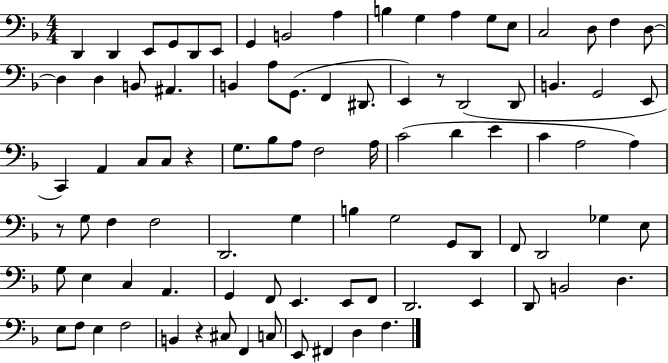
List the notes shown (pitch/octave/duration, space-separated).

D2/q D2/q E2/e G2/e D2/e E2/e G2/q B2/h A3/q B3/q G3/q A3/q G3/e E3/e C3/h D3/e F3/q D3/e D3/q D3/q B2/e A#2/q. B2/q A3/e G2/e. F2/q D#2/e. E2/q R/e D2/h D2/e B2/q. G2/h E2/e C2/q A2/q C3/e C3/e R/q G3/e. Bb3/e A3/e F3/h A3/s C4/h D4/q E4/q C4/q A3/h A3/q R/e G3/e F3/q F3/h D2/h. G3/q B3/q G3/h G2/e D2/e F2/e D2/h Gb3/q E3/e G3/e E3/q C3/q A2/q. G2/q F2/e E2/q. E2/e F2/e D2/h. E2/q D2/e B2/h D3/q. E3/e F3/e E3/q F3/h B2/q R/q C#3/e F2/q C3/e E2/e F#2/q D3/q F3/q.